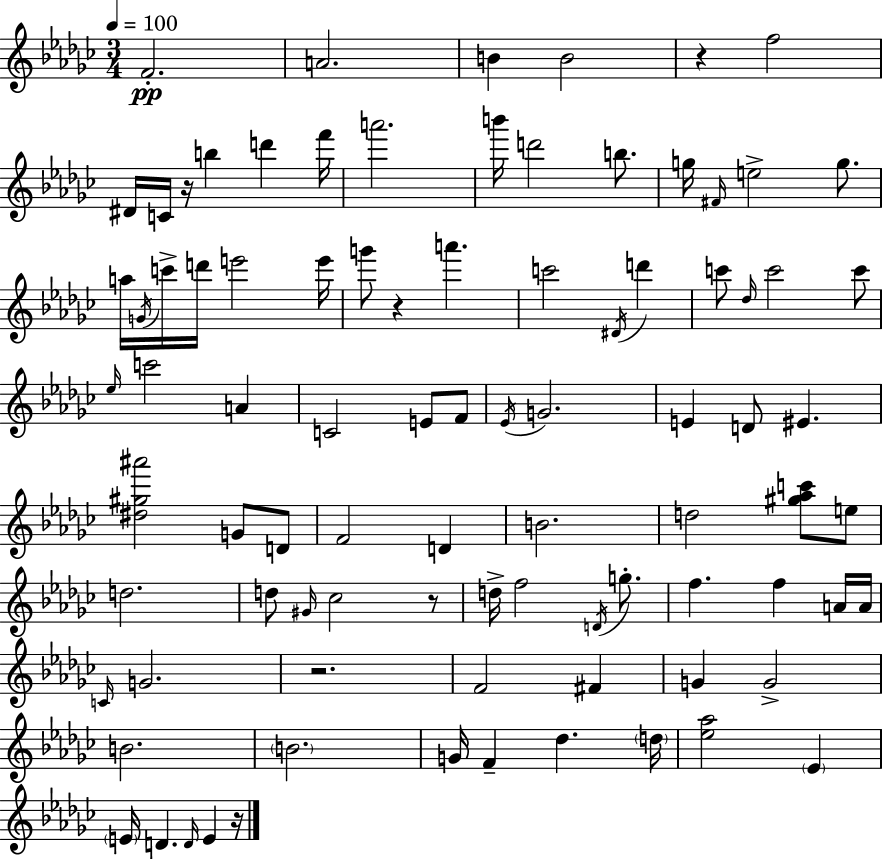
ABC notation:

X:1
T:
M:3/4
L:1/8
Q:1/4=100
K:Ebm
!pp!.F6 | =A6 | =B2 =B4 | z2 f4 |
^D/2 =C/2 z/2 =b2 =d'2 f'/2 | =a'6 | =b'/2 =d'4 =b3/2 | =g/2 {^F/2} !accent!=e4 =g3/2 |
=a/2 {/=G/2} !accent!=c'/2 =d'/2 =e'4 =e'/2 | =g' z2 =a'3 | =c'4 {/^D/2} =d'2 | =c' {d/2} =c'4 =c' |
{e/2} =c'4 =A2 | =C4 =E F | {/E/2} =G6 | =E2 =D ^E3 |
[^d^g^a']4 =G =D | F4 =D2 | =B6 | =d4 [^ga=c'] =e |
=d6 | =d {^G/2} c4 z | !accent!=d/2 f4 {/=D/2} .=g3/2 | f3 f2 =A/2 =A/2 |
{=C/2} =G6 | z6 | F4 ^F2 | =G2 !accent!=G4 |
=B6 | =B6 | =G/2 !tenuto!F2 d3 =d/2 | [ea]4 E2 |
=E/2 =D3 {=D/2} =E2 z/2 |]